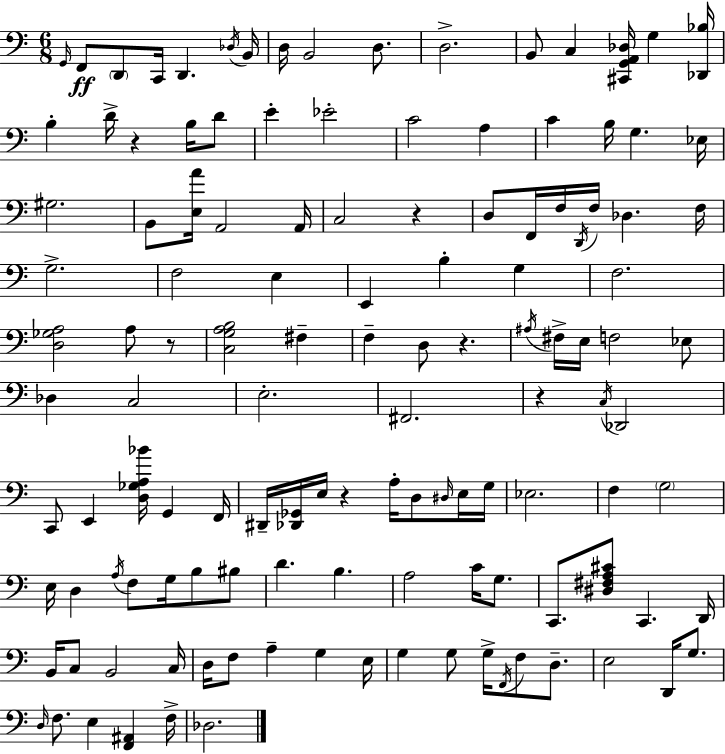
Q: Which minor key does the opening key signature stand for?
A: A minor